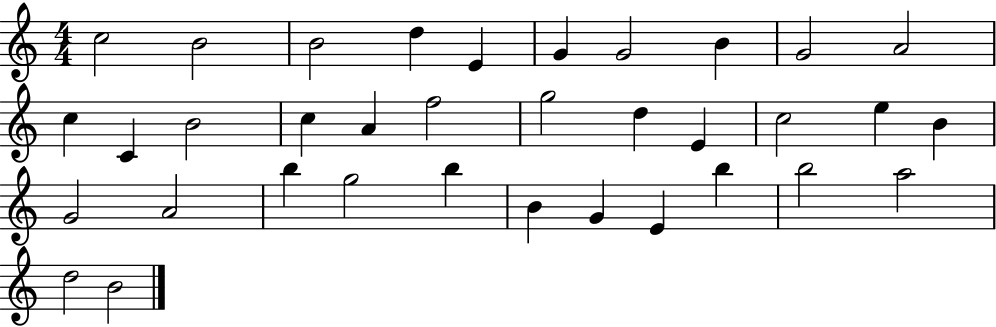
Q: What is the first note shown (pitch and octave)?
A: C5